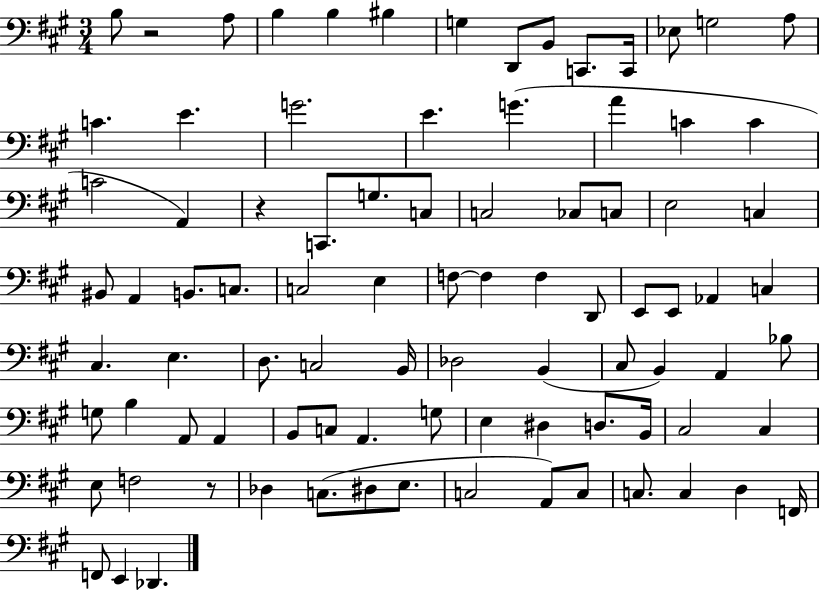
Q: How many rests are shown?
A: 3